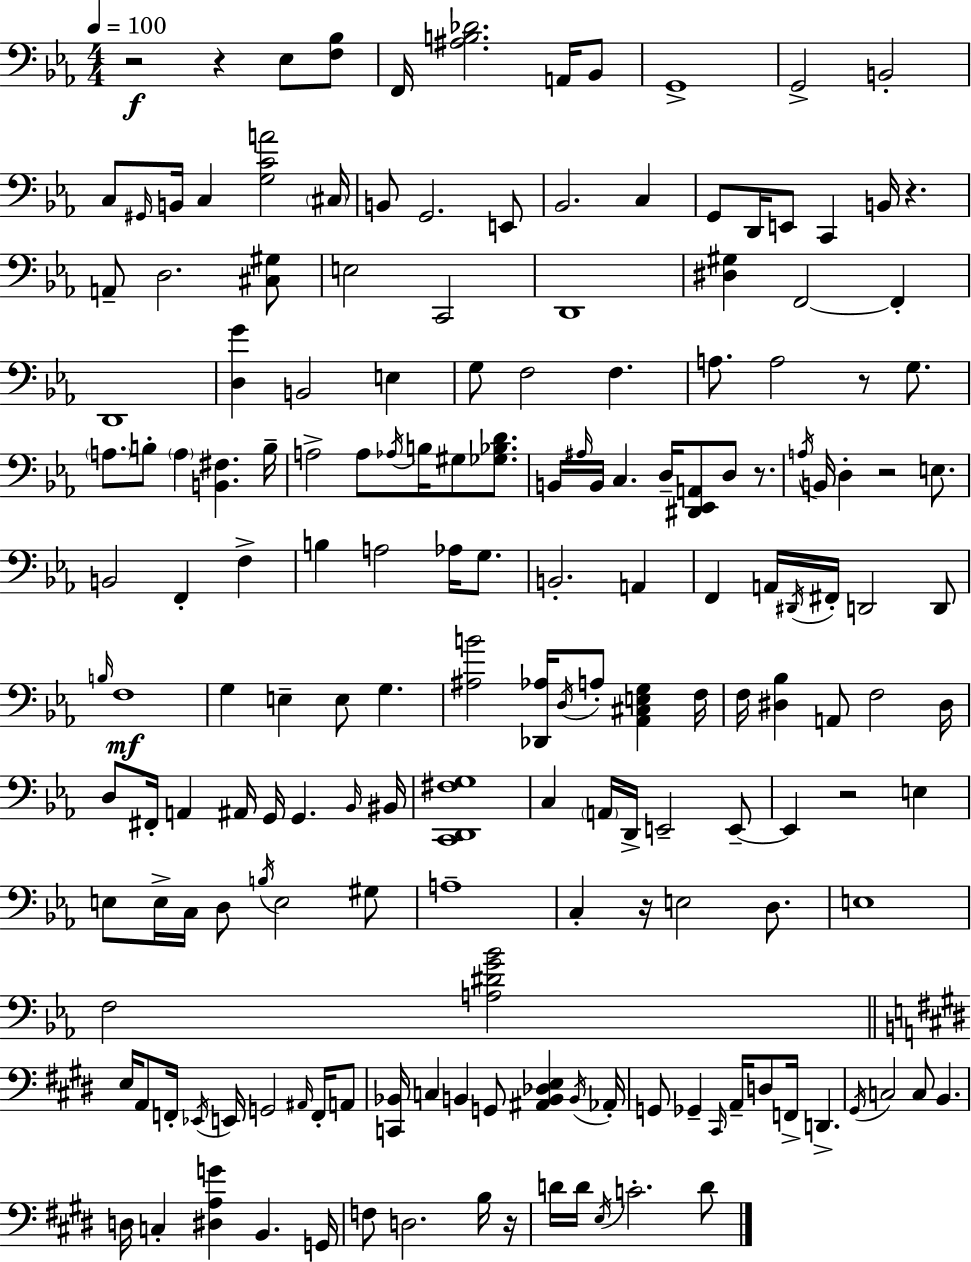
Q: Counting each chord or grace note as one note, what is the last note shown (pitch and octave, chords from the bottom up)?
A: D4